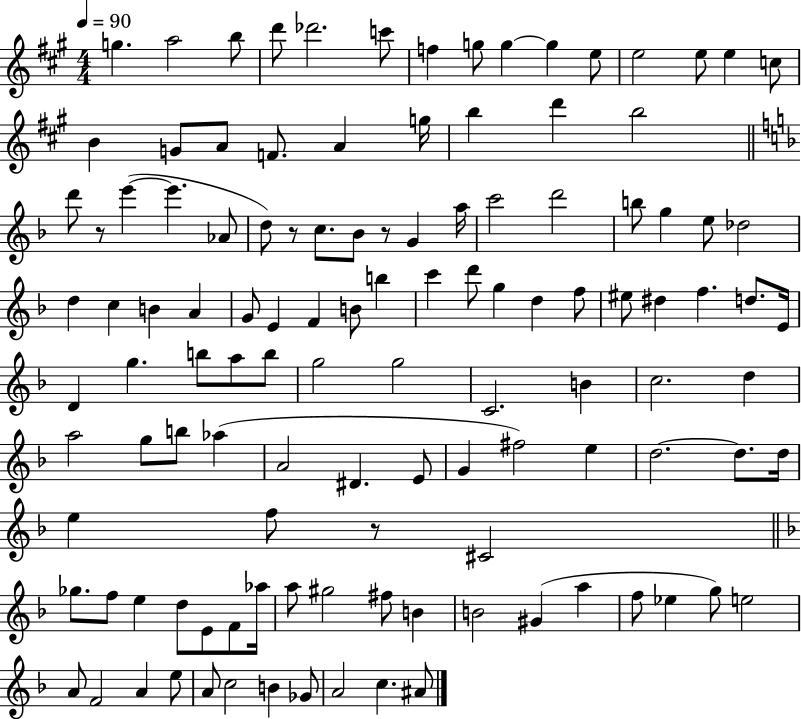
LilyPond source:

{
  \clef treble
  \numericTimeSignature
  \time 4/4
  \key a \major
  \tempo 4 = 90
  g''4. a''2 b''8 | d'''8 des'''2. c'''8 | f''4 g''8 g''4~ g''4 e''8 | e''2 e''8 e''4 c''8 | \break b'4 g'8 a'8 f'8. a'4 g''16 | b''4 d'''4 b''2 | \bar "||" \break \key f \major d'''8 r8 e'''4~( e'''4. aes'8 | d''8) r8 c''8. bes'8 r8 g'4 a''16 | c'''2 d'''2 | b''8 g''4 e''8 des''2 | \break d''4 c''4 b'4 a'4 | g'8 e'4 f'4 b'8 b''4 | c'''4 d'''8 g''4 d''4 f''8 | eis''8 dis''4 f''4. d''8. e'16 | \break d'4 g''4. b''8 a''8 b''8 | g''2 g''2 | c'2. b'4 | c''2. d''4 | \break a''2 g''8 b''8 aes''4( | a'2 dis'4. e'8 | g'4 fis''2) e''4 | d''2.~ d''8. d''16 | \break e''4 f''8 r8 cis'2 | \bar "||" \break \key f \major ges''8. f''8 e''4 d''8 e'8 f'8 aes''16 | a''8 gis''2 fis''8 b'4 | b'2 gis'4( a''4 | f''8 ees''4 g''8) e''2 | \break a'8 f'2 a'4 e''8 | a'8 c''2 b'4 ges'8 | a'2 c''4. ais'8 | \bar "|."
}